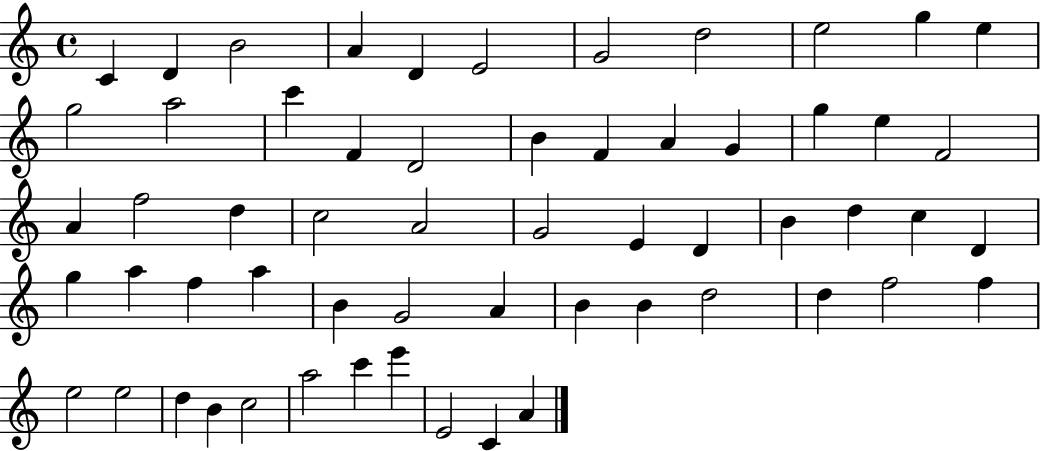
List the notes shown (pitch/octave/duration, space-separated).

C4/q D4/q B4/h A4/q D4/q E4/h G4/h D5/h E5/h G5/q E5/q G5/h A5/h C6/q F4/q D4/h B4/q F4/q A4/q G4/q G5/q E5/q F4/h A4/q F5/h D5/q C5/h A4/h G4/h E4/q D4/q B4/q D5/q C5/q D4/q G5/q A5/q F5/q A5/q B4/q G4/h A4/q B4/q B4/q D5/h D5/q F5/h F5/q E5/h E5/h D5/q B4/q C5/h A5/h C6/q E6/q E4/h C4/q A4/q